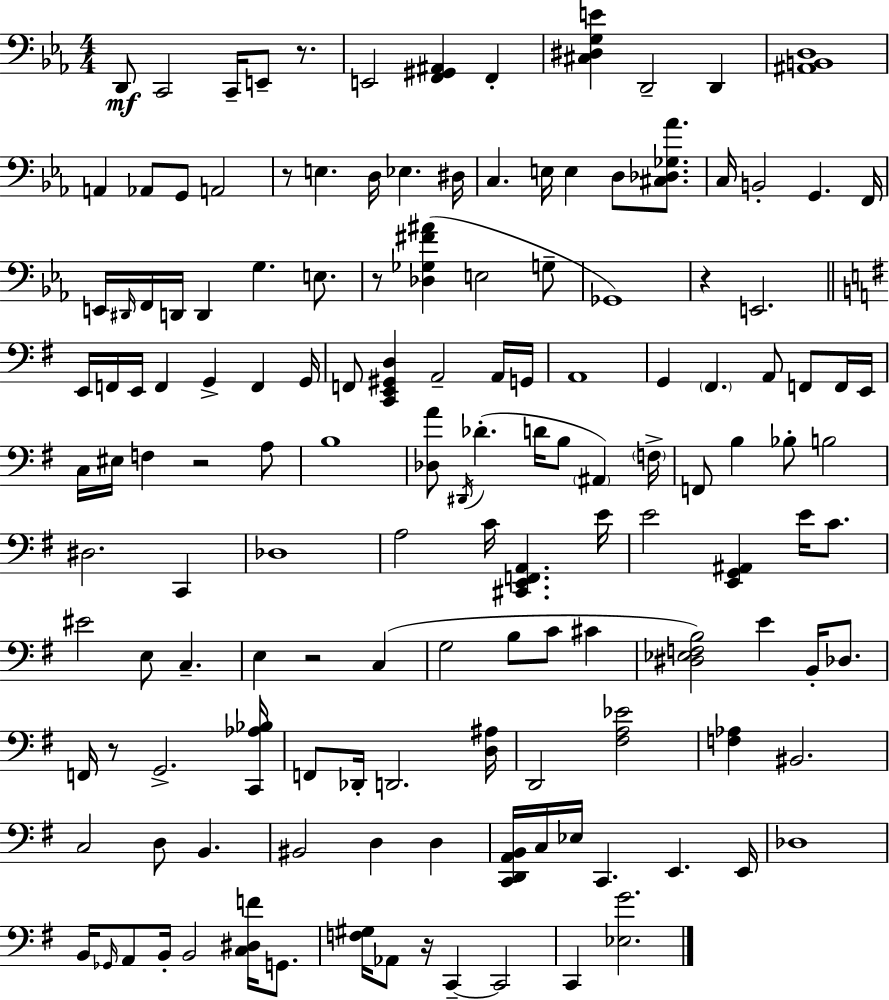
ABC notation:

X:1
T:
M:4/4
L:1/8
K:Eb clef=bass
!mf!D,, C,,4 !tenuto!C,,/2 !tenuto!=E,, z3/2 | =E,,4 [F,,^G,,^A,,]2 .F,,2 | [^C,^D,G,=E]2 !tenuto!=D,,4 =D,,2 | [^A,,=B,,D,]8 |
=A,,2 _A,, G,, =A,,4 | z =E,3 D,/2 _E,3 ^D,/2 | C,3 =E,/2 =E,2 D, [^C,_D,_G,A]3/2 | C,/2 .=B,,4 G,,3 F,,/2 |
=E,,/2 {^D,,/2} F,,/2 =D,,/2 =D,,2 G,3 =E,3/2 | z ([_D,_G,^F^A]2 =E,4 !tenuto!=G, | _G,,8) | z2 =E,,6 ||
K:G clef=bass
E,,/2 =F,,/2 E,,/2 =F,,2 !accent!G,,2 =F,,2 G,,/2 | =F,, [C,,E,,^G,,D,]2 !tenuto!A,,4 A,,/2 =G,,/2 | A,,8 | G,,2 F,,3 A,, =F,, =F,,/2 E,,/2 |
C,/2 ^E,/2 =F,2 z4 A, | B,8 | [_D,A] {/^D,,/2} (._D3 =D/2 B, ^A,,2) !accent!=F,/2 | =F,, B,2 ._B, =B,4 |
^D,6 C,,2 | _D,8 | A,4 C/2 [^C,,E,,=F,,A,,]3 E/2 | E4 [E,,G,,^A,,]2 E/2 C3/2 |
^E4 =E, !tenuto!C,3 | E,2 z4 (C,2 | G,4 B, C ^C2 | [^D,_E,=F,B,]4) =E2 .B,,/2 _D,3/2 |
=F,,/2 z !accent!G,,6 [C,,_A,_B,]/2 | =F,, ._D,,/2 =D,,6 [=D,^A,]/2 | D,,4 [F,A,_E]4 | [=F,_A,]2 ^B,,6 |
C,4 D, B,,3 | ^B,,4 D,2 D,2 | [C,,D,,A,,B,,]/2 C,/2 _E,/2 C,,3 =E,,3 =E,,/2 | _D,8 |
B,,/2 {_G,,/2} A,, .B,,/2 B,,4 [C,^D,=F]/2 =G,,3/2 | [=F,^G,]/2 _A,, z/2 !tenuto!C,,2- C,,4 | C,,2 [_E,G]6 |]